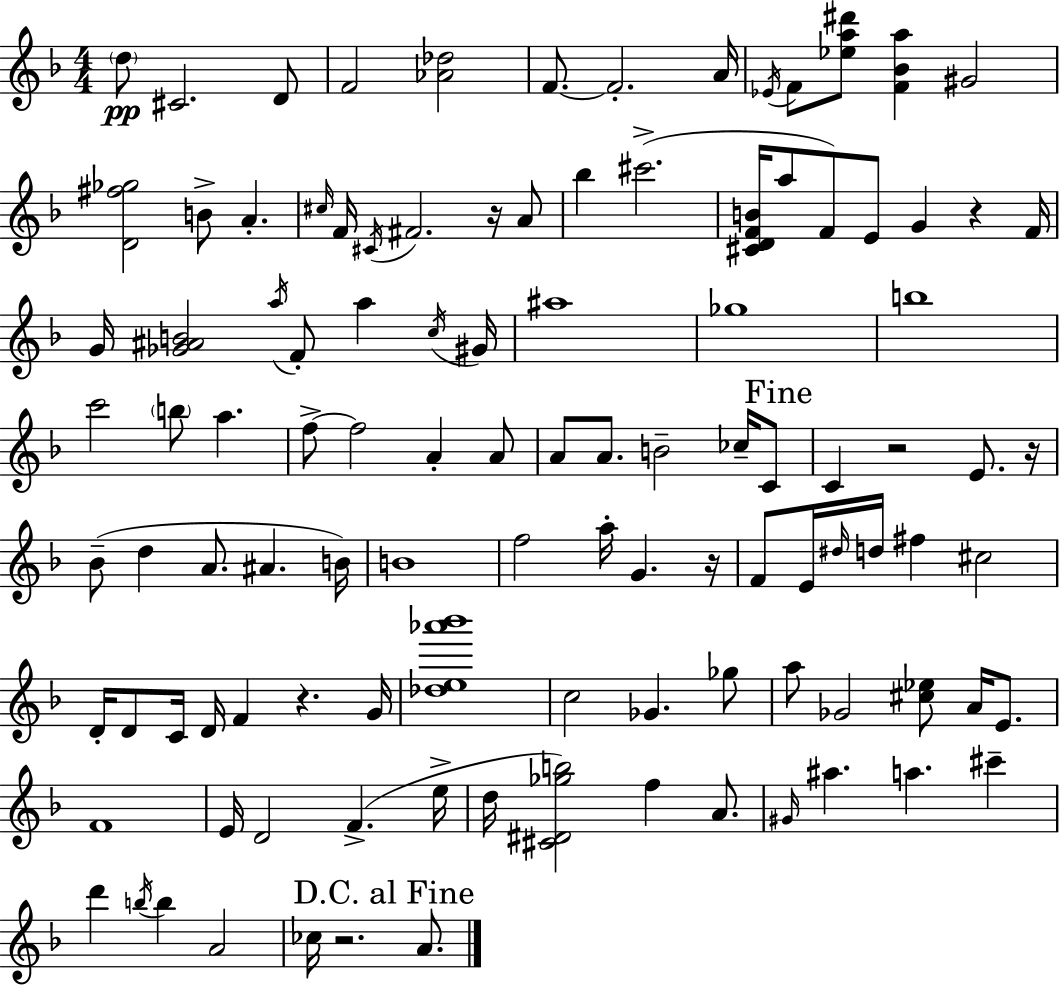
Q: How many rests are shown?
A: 7